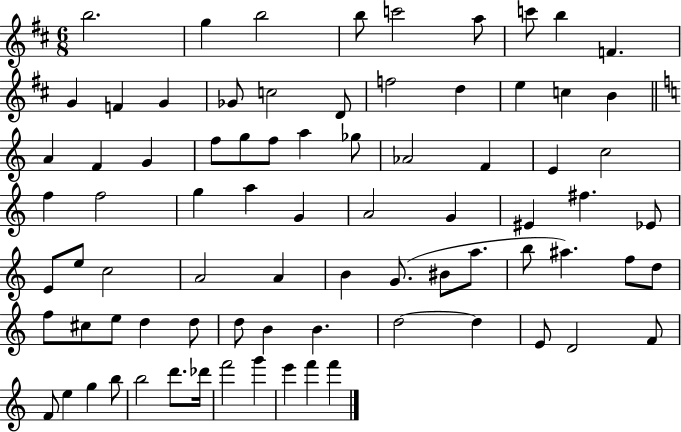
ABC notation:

X:1
T:
M:6/8
L:1/8
K:D
b6 | g2 b4 | b =c'4 a | =c' b2 =F3 |
G2 =F2 G2 | _G =c4 D | =f4 d2 | e2 =c2 B2 ||
K:Am
A2 F2 G2 | f g f a2 _g | _A4 F2 | E2 c4 |
f2 f4 | g2 a2 G2 | A4 G2 | ^E2 ^f3 _E |
E e c4 | A4 A2 | B2 (G3/2 ^B a3/2 | b ^a3) f d |
f ^c e d2 d | d B2 B3 | d4- d2 | E D4 F |
F e2 g2 b | b4 d'3/2 _d'/2 | f'4 g'2 | e'2 f'2 f'2 |]